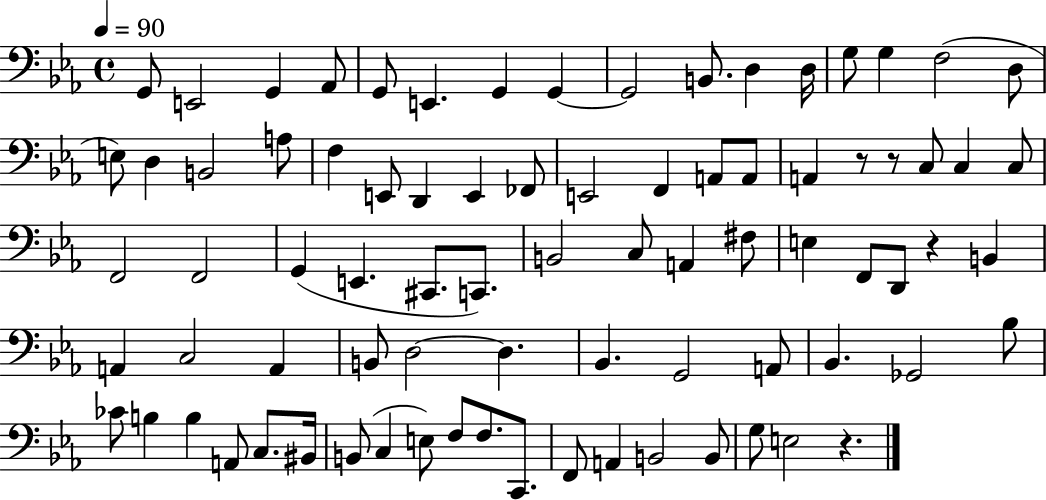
{
  \clef bass
  \time 4/4
  \defaultTimeSignature
  \key ees \major
  \tempo 4 = 90
  g,8 e,2 g,4 aes,8 | g,8 e,4. g,4 g,4~ | g,2 b,8. d4 d16 | g8 g4 f2( d8 | \break e8) d4 b,2 a8 | f4 e,8 d,4 e,4 fes,8 | e,2 f,4 a,8 a,8 | a,4 r8 r8 c8 c4 c8 | \break f,2 f,2 | g,4( e,4. cis,8. c,8.) | b,2 c8 a,4 fis8 | e4 f,8 d,8 r4 b,4 | \break a,4 c2 a,4 | b,8 d2~ d4. | bes,4. g,2 a,8 | bes,4. ges,2 bes8 | \break ces'8 b4 b4 a,8 c8. bis,16 | b,8( c4 e8) f8 f8. c,8. | f,8 a,4 b,2 b,8 | g8 e2 r4. | \break \bar "|."
}